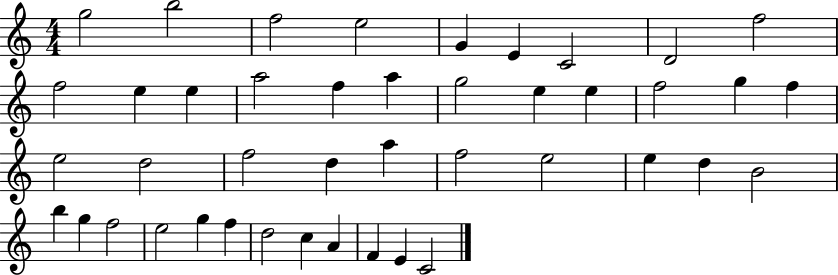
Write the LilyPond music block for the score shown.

{
  \clef treble
  \numericTimeSignature
  \time 4/4
  \key c \major
  g''2 b''2 | f''2 e''2 | g'4 e'4 c'2 | d'2 f''2 | \break f''2 e''4 e''4 | a''2 f''4 a''4 | g''2 e''4 e''4 | f''2 g''4 f''4 | \break e''2 d''2 | f''2 d''4 a''4 | f''2 e''2 | e''4 d''4 b'2 | \break b''4 g''4 f''2 | e''2 g''4 f''4 | d''2 c''4 a'4 | f'4 e'4 c'2 | \break \bar "|."
}